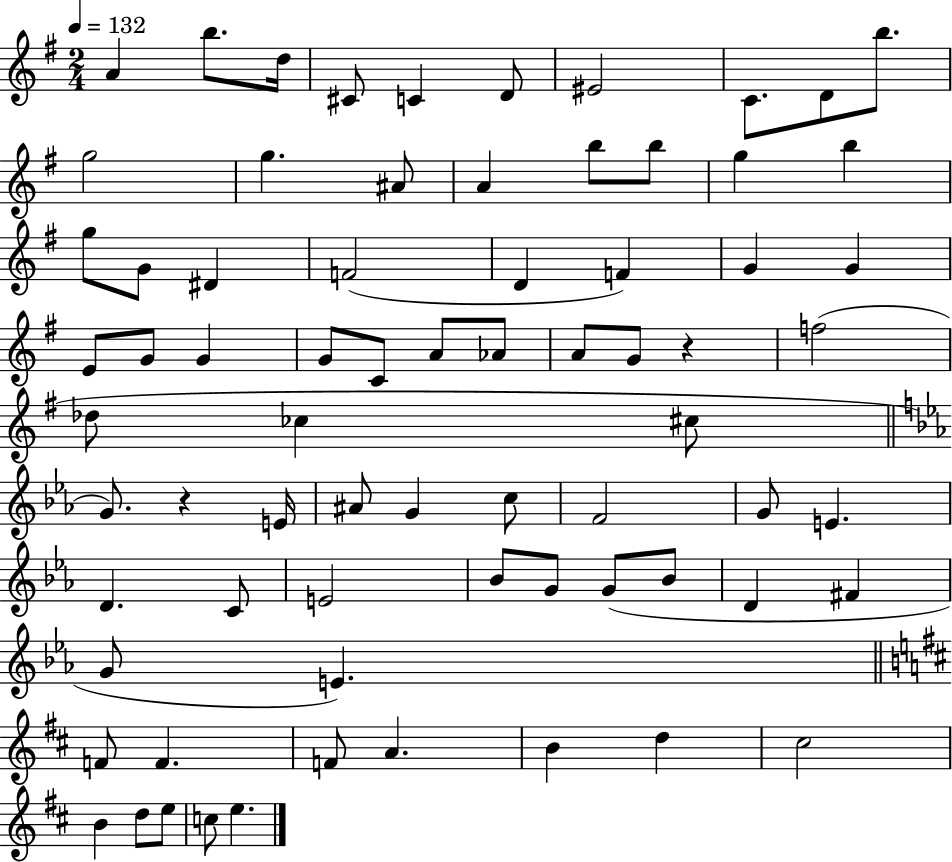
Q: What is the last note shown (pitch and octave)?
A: E5